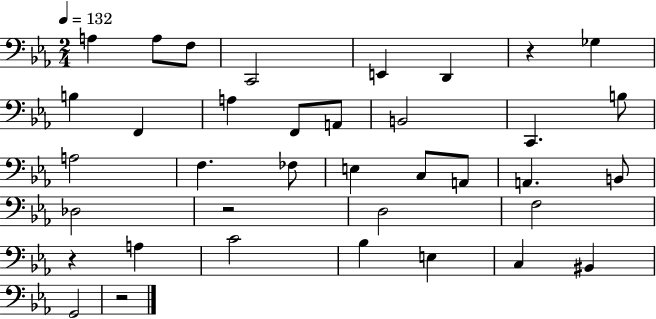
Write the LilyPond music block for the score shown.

{
  \clef bass
  \numericTimeSignature
  \time 2/4
  \key ees \major
  \tempo 4 = 132
  a4 a8 f8 | c,2 | e,4 d,4 | r4 ges4 | \break b4 f,4 | a4 f,8 a,8 | b,2 | c,4. b8 | \break a2 | f4. fes8 | e4 c8 a,8 | a,4. b,8 | \break des2 | r2 | d2 | f2 | \break r4 a4 | c'2 | bes4 e4 | c4 bis,4 | \break g,2 | r2 | \bar "|."
}